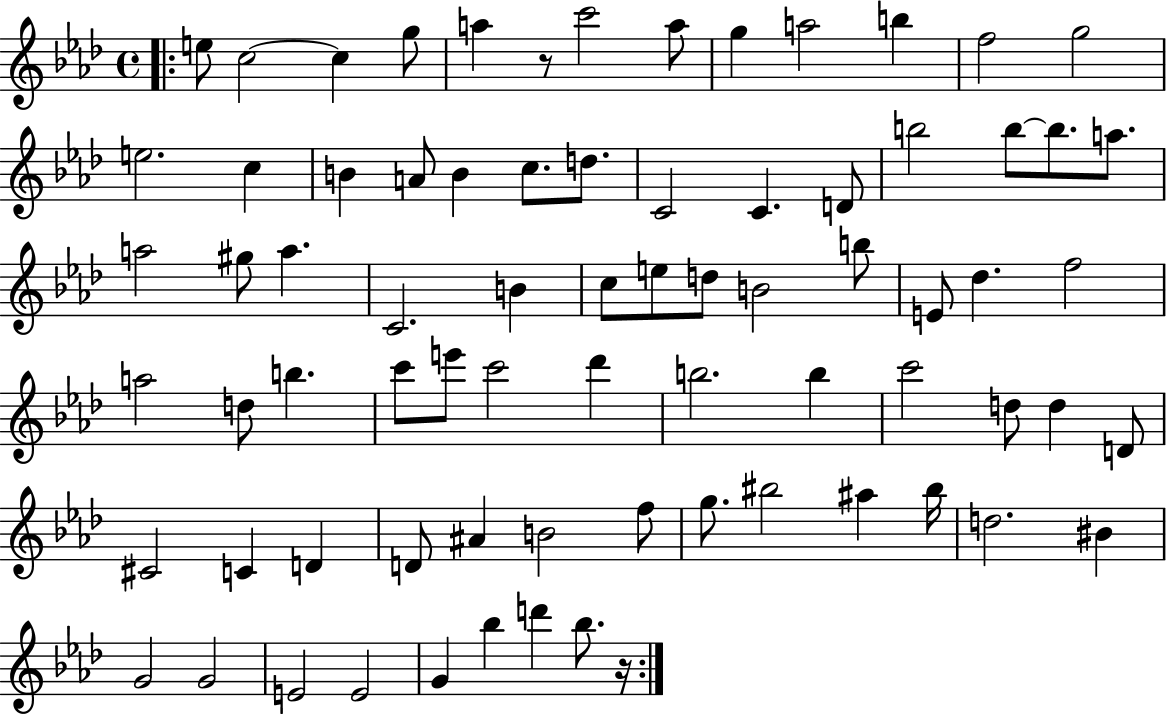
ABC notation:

X:1
T:
M:C
L:1/8
K:Ab
|: =e c4- c2 g | =a2 z c'4 =a | g2 =a4 =b2 | f4 g4 |
=e6 c2 | =B2 =A =B2 c3/2 =d3/2 | C4 C3 =D | =b4 =b- =b3/2 =a3/2 |
=a4 ^g =a3 | C6 =B2 | c =e =d =B4 =b | =E d3 f4 |
=a4 =d =b3 | c' =e' c'4 d'2 | =b6 =b2 | c'4 =d =d2 =D |
^C4 =C2 =D2 | =D ^A2 =B4 f | g3/2 ^b4 ^a2 ^b/2 | =d6 ^B2 |
G4 G4 | =E4 =E4 | G2 b2 =d'2 b3/2 z/2 :|